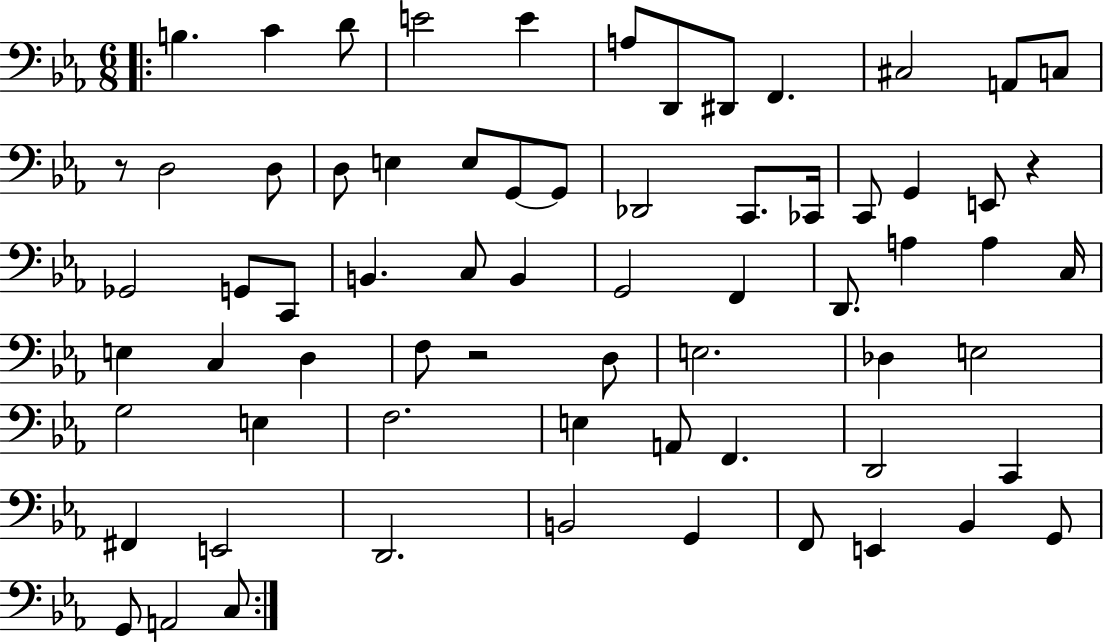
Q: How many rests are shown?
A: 3